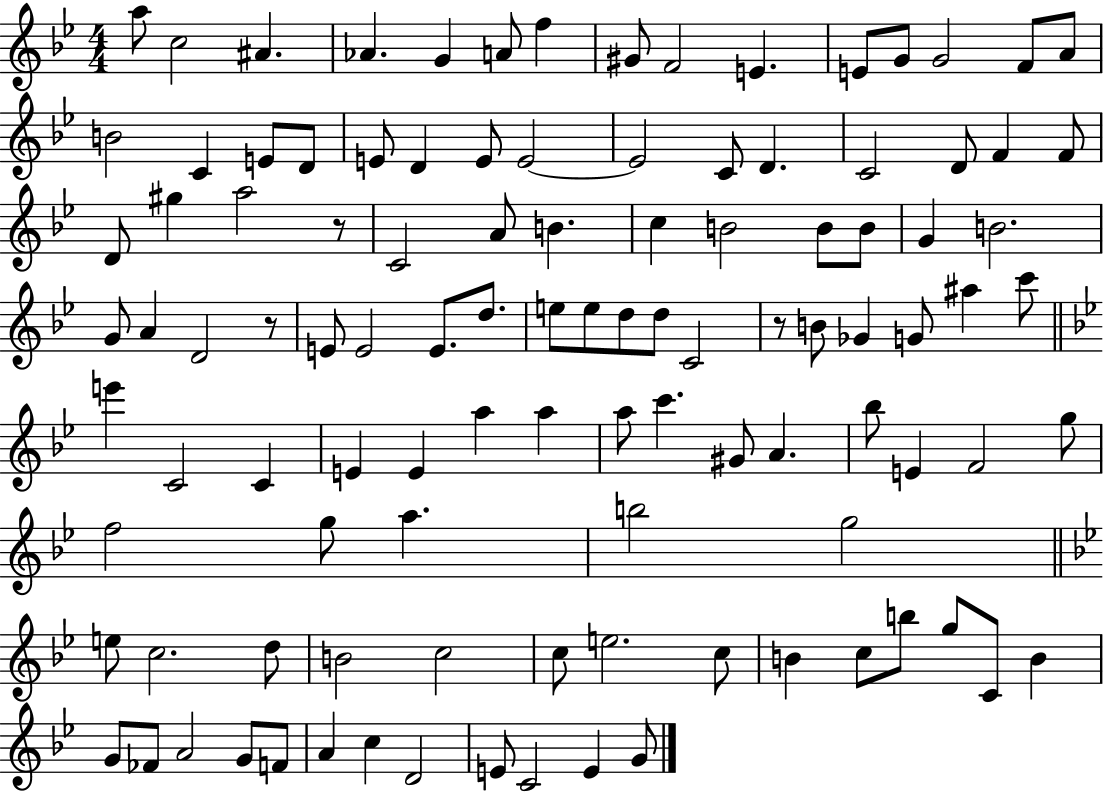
A5/e C5/h A#4/q. Ab4/q. G4/q A4/e F5/q G#4/e F4/h E4/q. E4/e G4/e G4/h F4/e A4/e B4/h C4/q E4/e D4/e E4/e D4/q E4/e E4/h E4/h C4/e D4/q. C4/h D4/e F4/q F4/e D4/e G#5/q A5/h R/e C4/h A4/e B4/q. C5/q B4/h B4/e B4/e G4/q B4/h. G4/e A4/q D4/h R/e E4/e E4/h E4/e. D5/e. E5/e E5/e D5/e D5/e C4/h R/e B4/e Gb4/q G4/e A#5/q C6/e E6/q C4/h C4/q E4/q E4/q A5/q A5/q A5/e C6/q. G#4/e A4/q. Bb5/e E4/q F4/h G5/e F5/h G5/e A5/q. B5/h G5/h E5/e C5/h. D5/e B4/h C5/h C5/e E5/h. C5/e B4/q C5/e B5/e G5/e C4/e B4/q G4/e Fb4/e A4/h G4/e F4/e A4/q C5/q D4/h E4/e C4/h E4/q G4/e